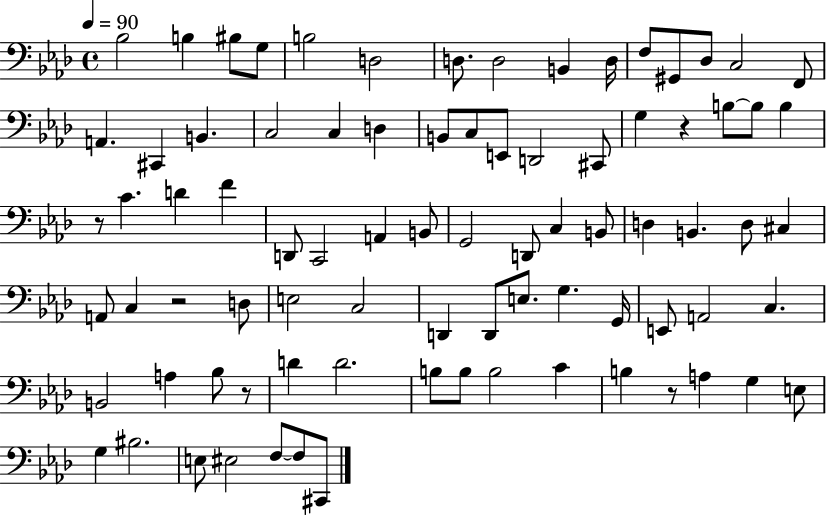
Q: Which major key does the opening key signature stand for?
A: Ab major